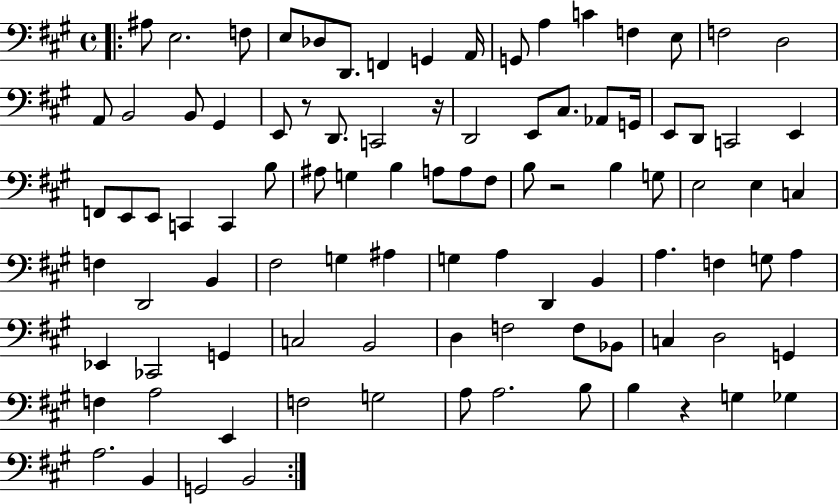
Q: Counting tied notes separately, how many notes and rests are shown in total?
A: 95